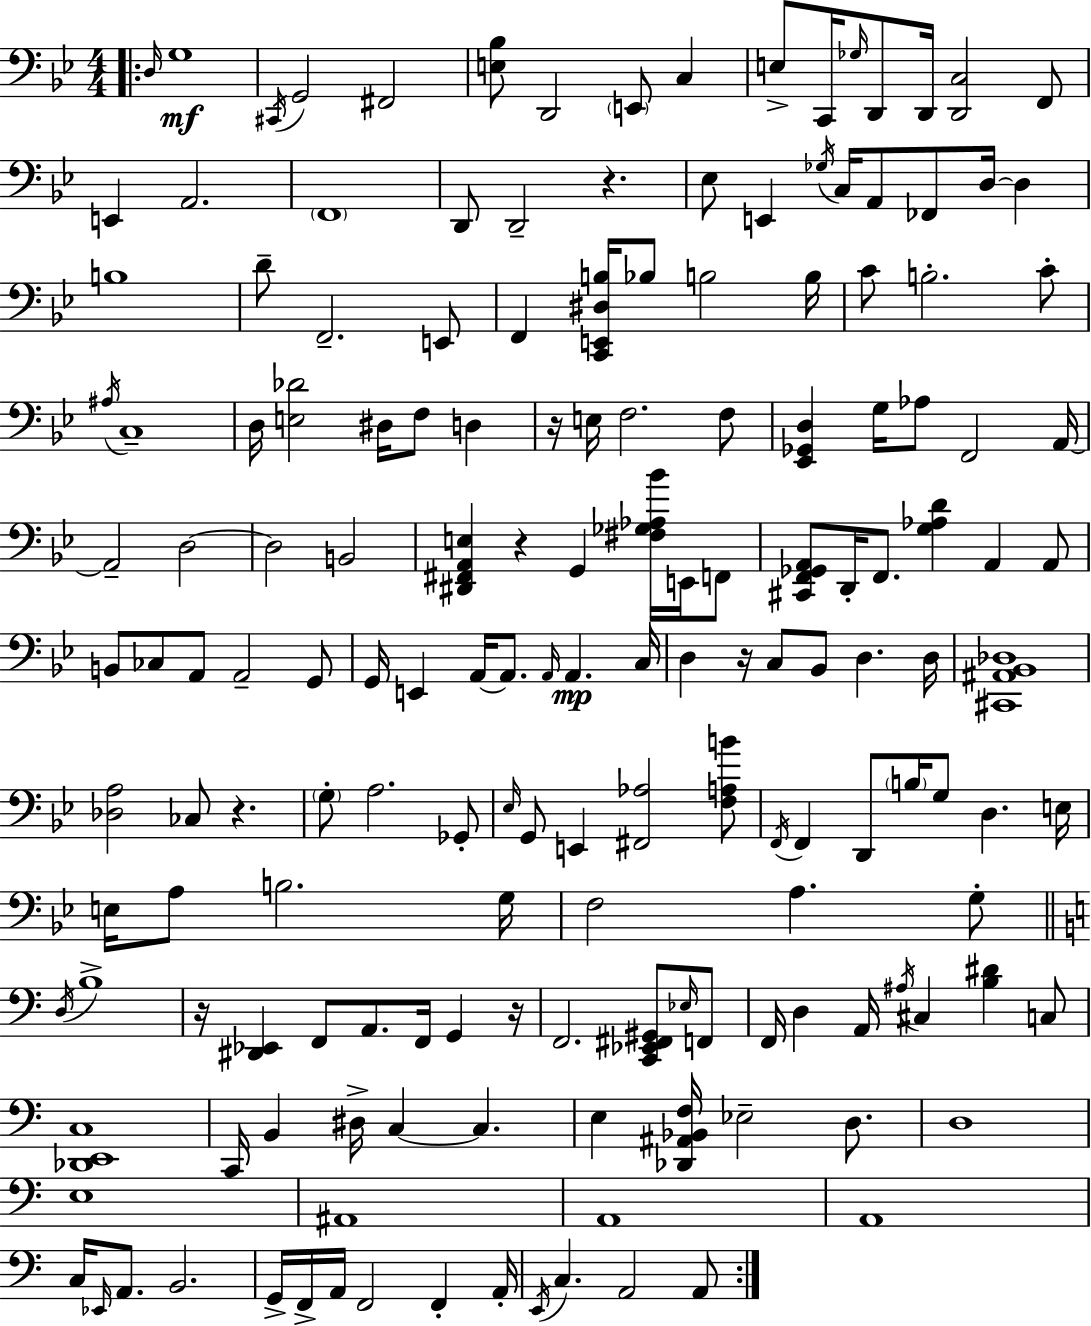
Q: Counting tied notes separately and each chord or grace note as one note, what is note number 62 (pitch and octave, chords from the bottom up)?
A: G2